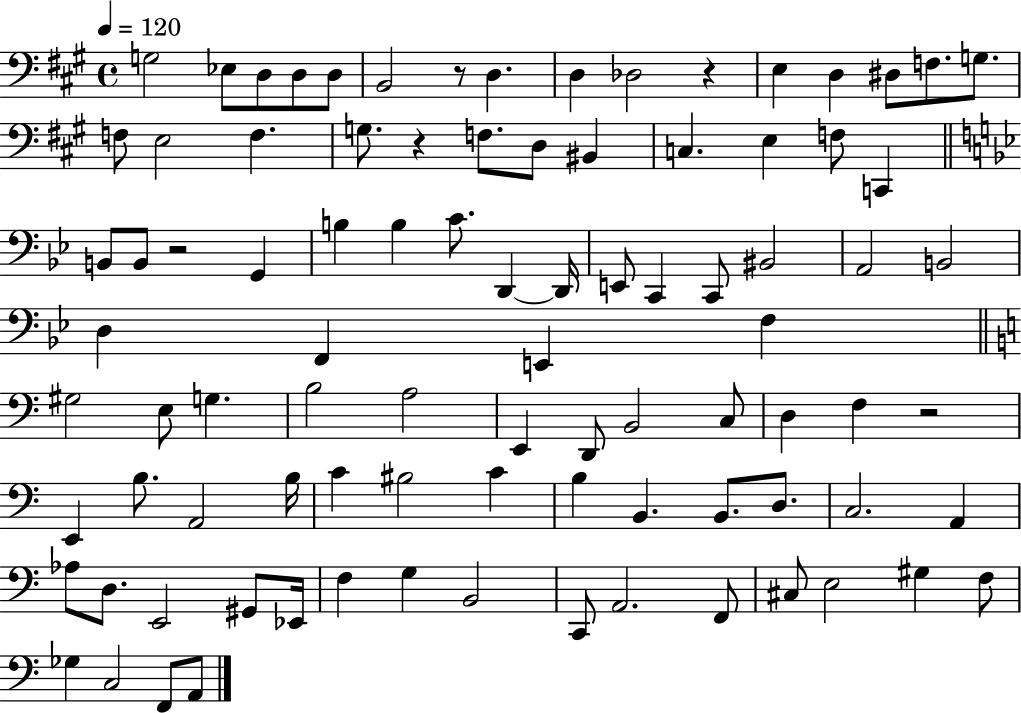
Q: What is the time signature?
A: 4/4